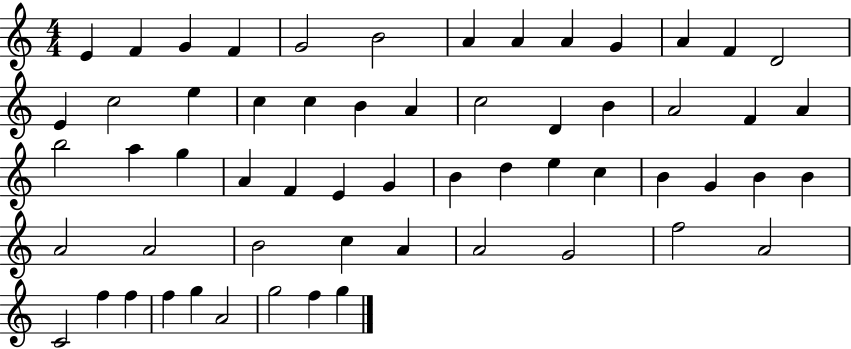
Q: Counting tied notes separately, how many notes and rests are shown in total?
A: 59